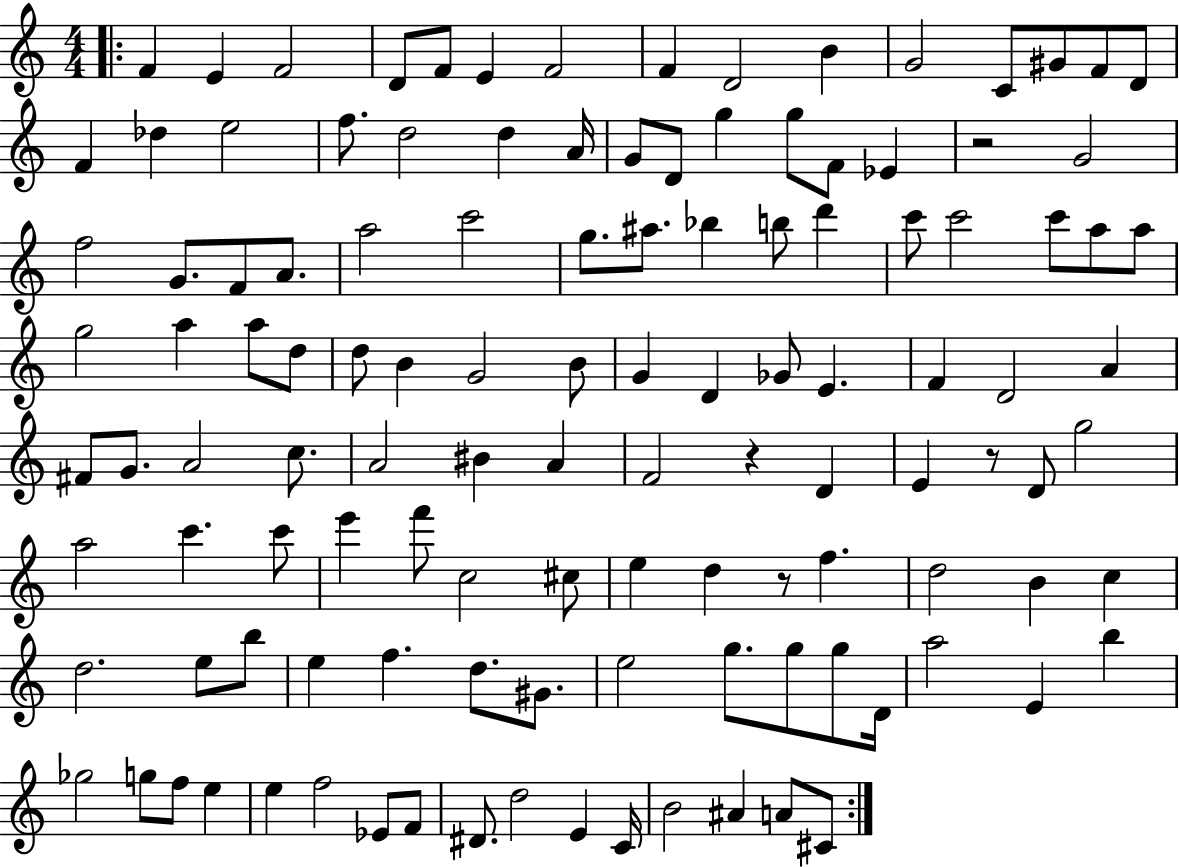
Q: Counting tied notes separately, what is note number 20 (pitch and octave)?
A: D5